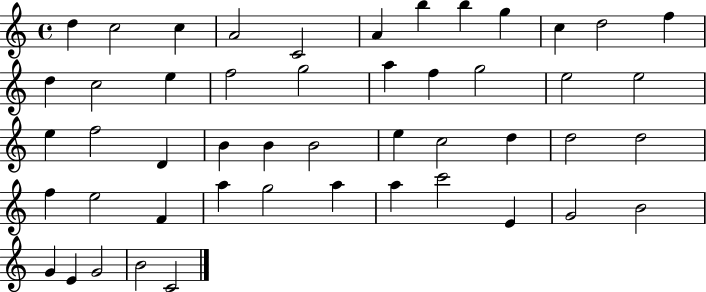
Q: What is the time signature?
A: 4/4